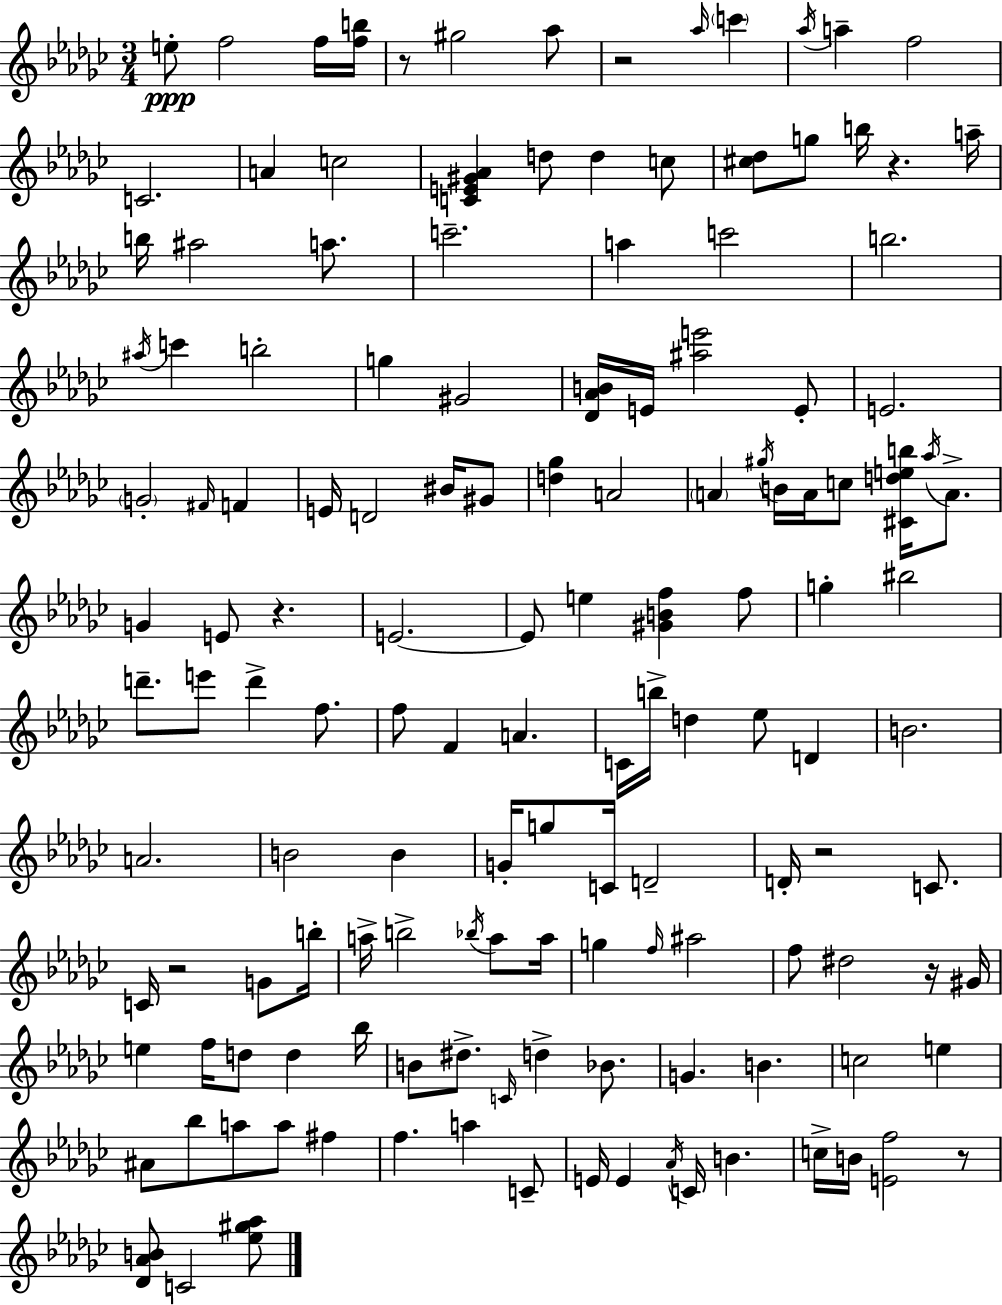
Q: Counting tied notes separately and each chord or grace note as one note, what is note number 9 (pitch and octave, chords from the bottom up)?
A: Ab5